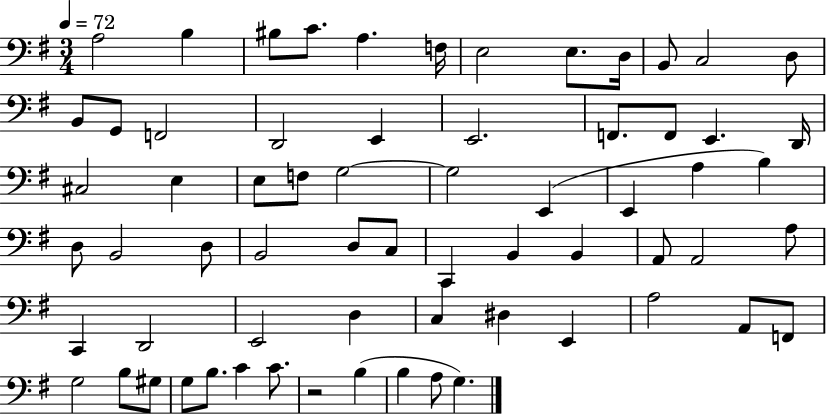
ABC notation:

X:1
T:
M:3/4
L:1/8
Q:1/4=72
K:G clef=bass
A,4 B,2 | ^B, C3/2 A,3 =F,/2 | E,4 E,3/2 D,/2 | B,, C,4 D, |
B,, G,, =F,,4 | D,,4 E,,2 | E,,6 | =F,,3/2 =F,, E,,3 D,,/2 |
^C,4 E,2 | E, =F, G,4- | G,4 (E,,2 | E,,2 A,2 B,2) |
D, B,,4 D, | B,,4 D, C, | C,,2 B,,2 B,,2 | A,, A,,4 A, |
C,,2 D,,4 | E,,4 D,2 | C,2 ^D,2 E,,2 | A,4 A,, =F,, |
G,4 B, ^G, | G, B,3/2 C2 C3/2 | z4 (B,2 | B,2 A, G,3) |]